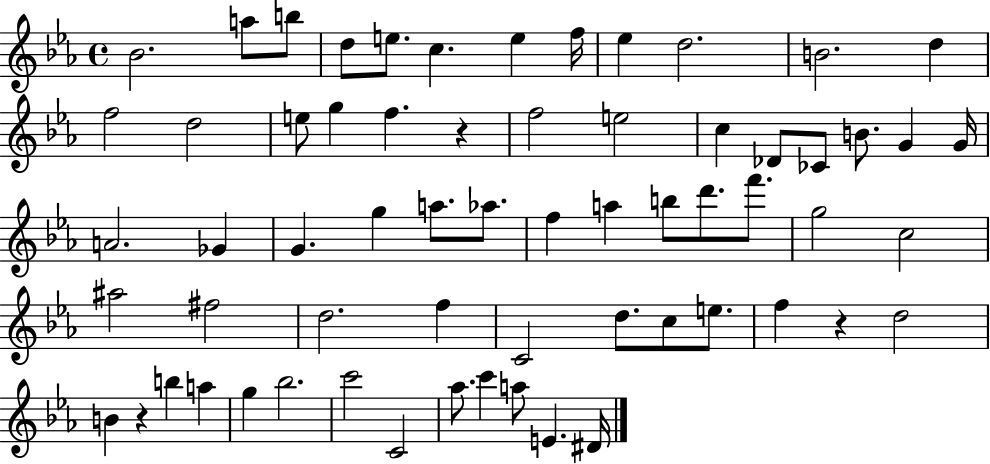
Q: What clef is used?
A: treble